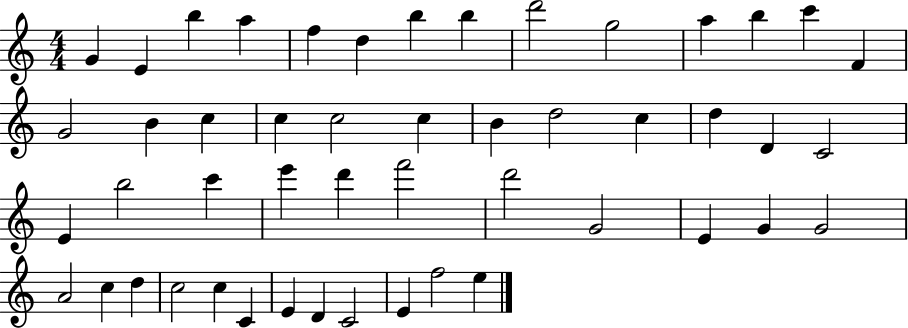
G4/q E4/q B5/q A5/q F5/q D5/q B5/q B5/q D6/h G5/h A5/q B5/q C6/q F4/q G4/h B4/q C5/q C5/q C5/h C5/q B4/q D5/h C5/q D5/q D4/q C4/h E4/q B5/h C6/q E6/q D6/q F6/h D6/h G4/h E4/q G4/q G4/h A4/h C5/q D5/q C5/h C5/q C4/q E4/q D4/q C4/h E4/q F5/h E5/q